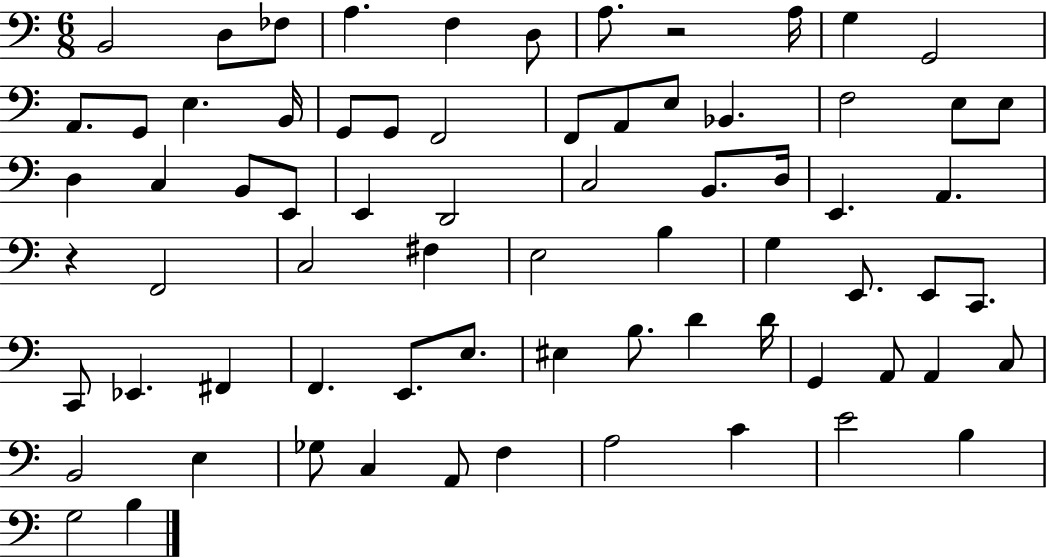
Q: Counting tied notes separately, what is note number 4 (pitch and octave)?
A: A3